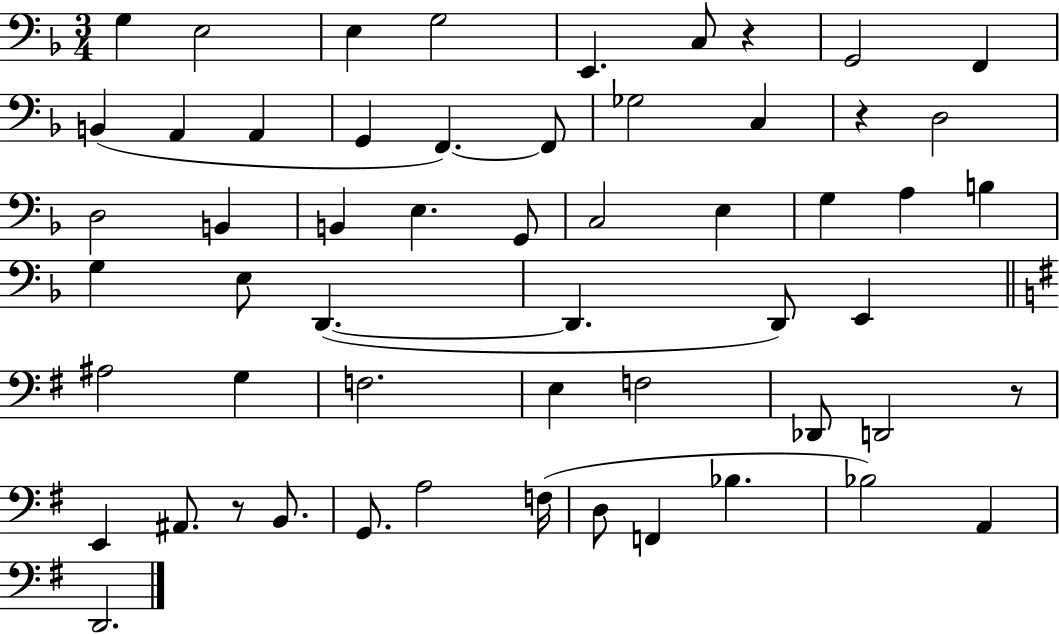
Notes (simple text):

G3/q E3/h E3/q G3/h E2/q. C3/e R/q G2/h F2/q B2/q A2/q A2/q G2/q F2/q. F2/e Gb3/h C3/q R/q D3/h D3/h B2/q B2/q E3/q. G2/e C3/h E3/q G3/q A3/q B3/q G3/q E3/e D2/q. D2/q. D2/e E2/q A#3/h G3/q F3/h. E3/q F3/h Db2/e D2/h R/e E2/q A#2/e. R/e B2/e. G2/e. A3/h F3/s D3/e F2/q Bb3/q. Bb3/h A2/q D2/h.